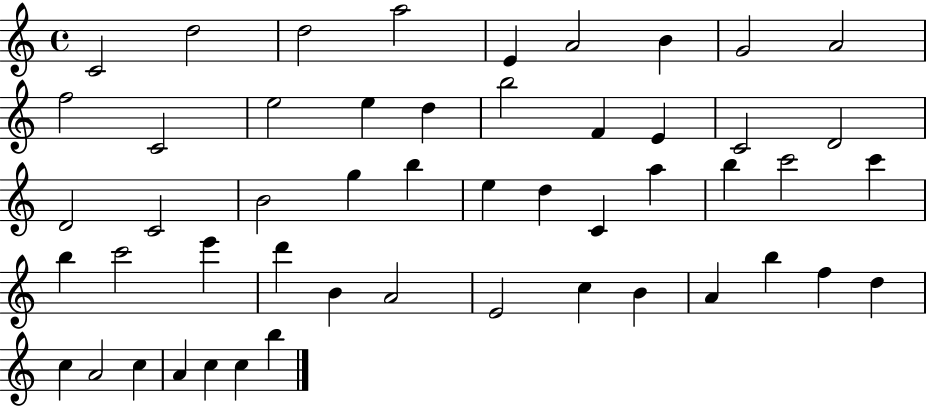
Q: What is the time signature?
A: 4/4